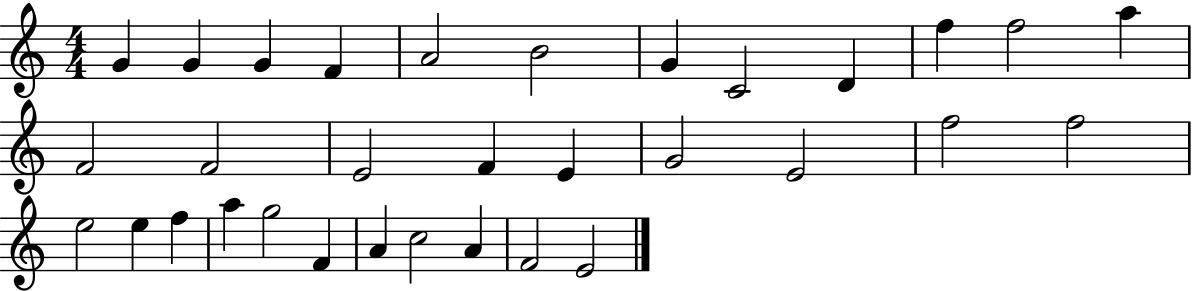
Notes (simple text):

G4/q G4/q G4/q F4/q A4/h B4/h G4/q C4/h D4/q F5/q F5/h A5/q F4/h F4/h E4/h F4/q E4/q G4/h E4/h F5/h F5/h E5/h E5/q F5/q A5/q G5/h F4/q A4/q C5/h A4/q F4/h E4/h